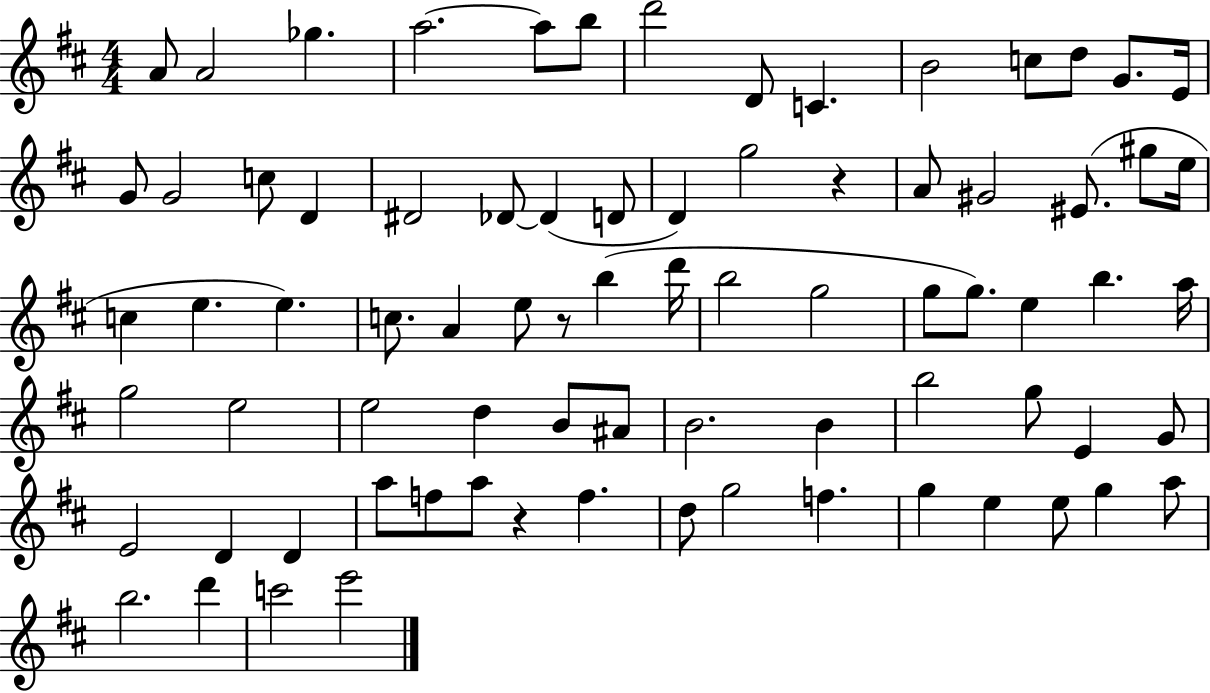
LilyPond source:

{
  \clef treble
  \numericTimeSignature
  \time 4/4
  \key d \major
  a'8 a'2 ges''4. | a''2.~ a''8 b''8 | d'''2 d'8 c'4. | b'2 c''8 d''8 g'8. e'16 | \break g'8 g'2 c''8 d'4 | dis'2 des'8~ des'4( d'8 | d'4) g''2 r4 | a'8 gis'2 eis'8.( gis''8 e''16 | \break c''4 e''4. e''4.) | c''8. a'4 e''8 r8 b''4( d'''16 | b''2 g''2 | g''8 g''8.) e''4 b''4. a''16 | \break g''2 e''2 | e''2 d''4 b'8 ais'8 | b'2. b'4 | b''2 g''8 e'4 g'8 | \break e'2 d'4 d'4 | a''8 f''8 a''8 r4 f''4. | d''8 g''2 f''4. | g''4 e''4 e''8 g''4 a''8 | \break b''2. d'''4 | c'''2 e'''2 | \bar "|."
}